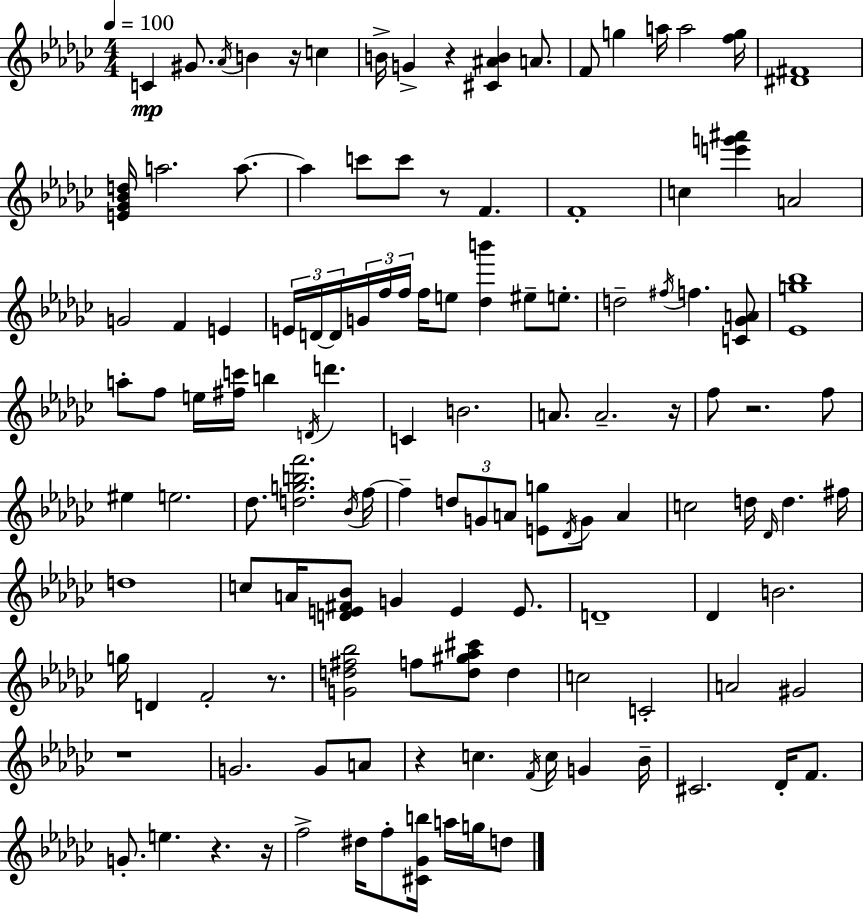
C4/q G#4/e. {Ab4/s} B4/q R/s C5/q B4/s G4/q R/q [C#4,A#4,B4]/q A4/e. F4/e G5/q A5/s A5/h [F5,G5]/s [D#4,F#4]/w [E4,Gb4,Bb4,D5]/s A5/h. A5/e. A5/q C6/e C6/e R/e F4/q. F4/w C5/q [E6,G6,A#6]/q A4/h G4/h F4/q E4/q 3(E4/s D4/s D4/s) 3(G4/s F5/s F5/s) F5/s E5/e [Db5,B6]/q E#5/e E5/e. D5/h {F#5/s} F5/q. [C4,Gb4,A4]/e [Eb4,G5,Bb5]/w A5/e F5/e E5/s [F#5,C6]/s B5/q {D4/s} D6/q. C4/q B4/h. A4/e. A4/h. R/s F5/e R/h. F5/e E#5/q E5/h. Db5/e. [D5,G5,B5,F6]/h. {Bb4/s} F5/s F5/q 3(D5/e G4/e A4/e) [E4,G5]/e {Db4/s} G4/e A4/q C5/h D5/s {Db4/s} D5/q. F#5/s D5/w C5/e A4/s [D4,E4,F#4,Bb4]/e G4/q E4/q E4/e. D4/w Db4/q B4/h. G5/s D4/q F4/h R/e. [G4,D5,F#5,Bb5]/h F5/e [D5,G#5,Ab5,C#6]/e D5/q C5/h C4/h A4/h G#4/h R/w G4/h. G4/e A4/e R/q C5/q. {F4/s} C5/s G4/q Bb4/s C#4/h. Db4/s F4/e. G4/e. E5/q. R/q. R/s F5/h D#5/s F5/e [C#4,Gb4,B5]/s A5/s G5/s D5/e